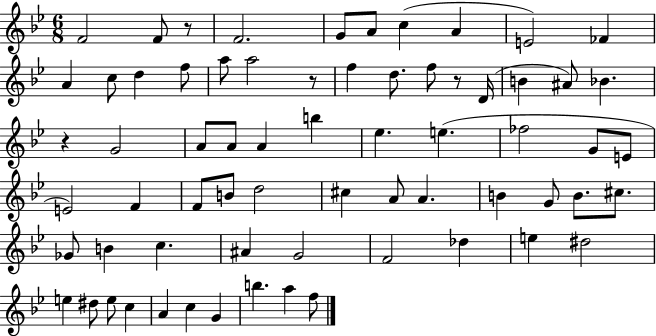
X:1
T:
M:6/8
L:1/8
K:Bb
F4 F z | F6 | G A (c2 A2 | =E4) _F2 |
A2 c d2 f | a a4 z | f2 d3/2 f z (D/2 | =B2 ^A) _B3 |
z2 G4 | A A A2 =b2 | e3 (=e3 | _f4 G =E |
=E4) F2 | F =B d4 | ^c2 A A3 | =B2 G =B3/2 ^c3/2 |
_G =B2 c3 | ^A2 G4 | F4 _d2 | =e2 ^d4 |
=e2 ^d =e c2 | A2 c2 G2 | =b3 a2 f |]